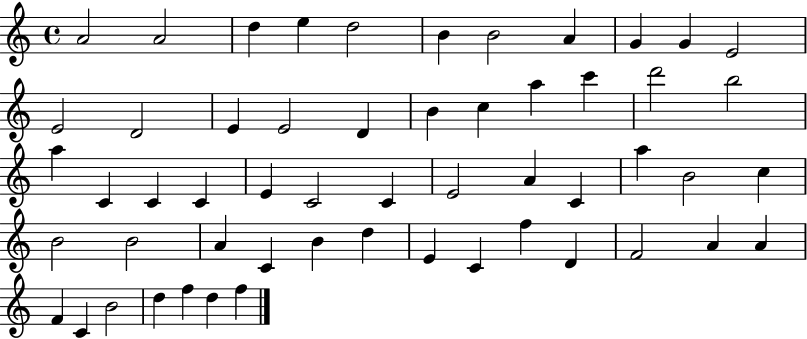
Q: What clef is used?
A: treble